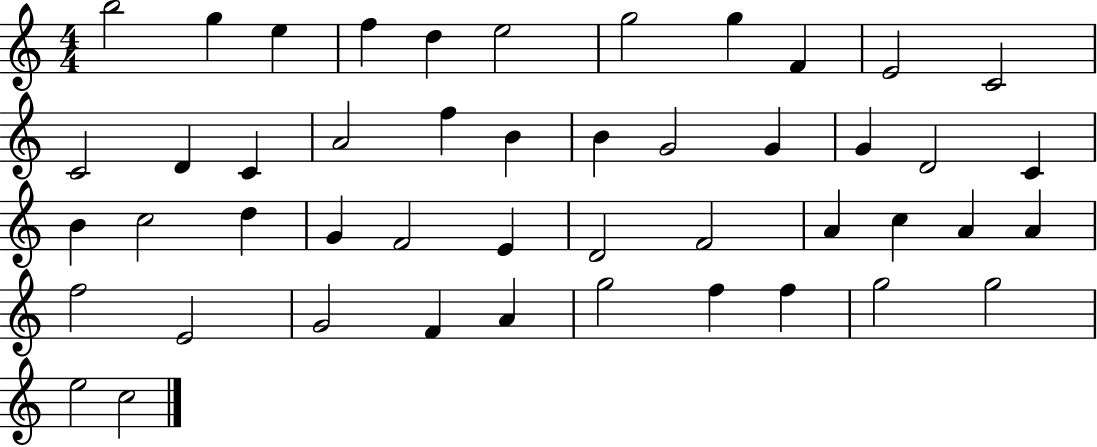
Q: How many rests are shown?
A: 0